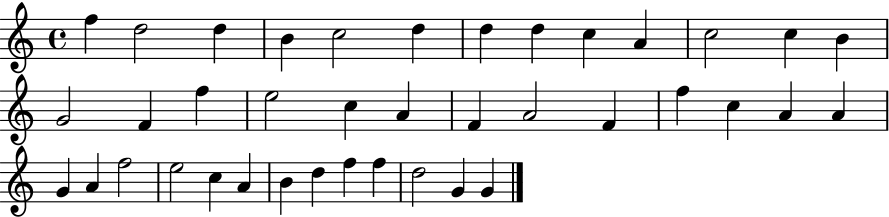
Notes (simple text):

F5/q D5/h D5/q B4/q C5/h D5/q D5/q D5/q C5/q A4/q C5/h C5/q B4/q G4/h F4/q F5/q E5/h C5/q A4/q F4/q A4/h F4/q F5/q C5/q A4/q A4/q G4/q A4/q F5/h E5/h C5/q A4/q B4/q D5/q F5/q F5/q D5/h G4/q G4/q